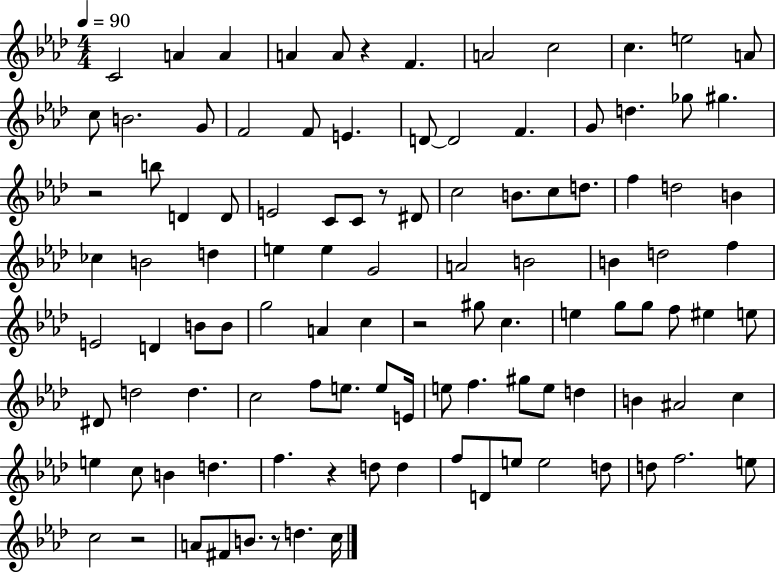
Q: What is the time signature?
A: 4/4